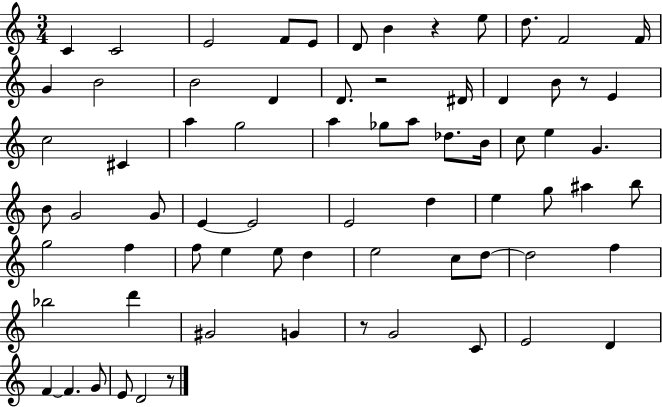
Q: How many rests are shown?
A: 5